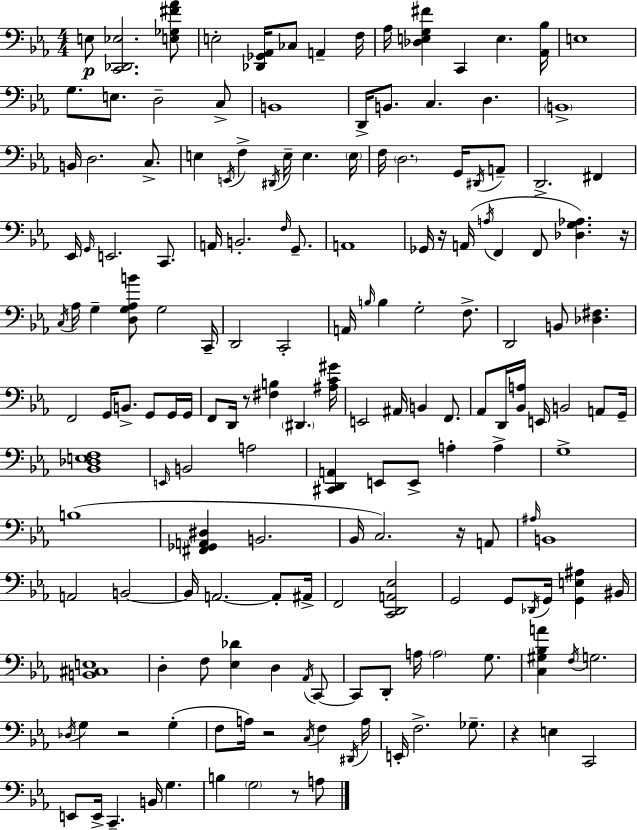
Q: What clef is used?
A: bass